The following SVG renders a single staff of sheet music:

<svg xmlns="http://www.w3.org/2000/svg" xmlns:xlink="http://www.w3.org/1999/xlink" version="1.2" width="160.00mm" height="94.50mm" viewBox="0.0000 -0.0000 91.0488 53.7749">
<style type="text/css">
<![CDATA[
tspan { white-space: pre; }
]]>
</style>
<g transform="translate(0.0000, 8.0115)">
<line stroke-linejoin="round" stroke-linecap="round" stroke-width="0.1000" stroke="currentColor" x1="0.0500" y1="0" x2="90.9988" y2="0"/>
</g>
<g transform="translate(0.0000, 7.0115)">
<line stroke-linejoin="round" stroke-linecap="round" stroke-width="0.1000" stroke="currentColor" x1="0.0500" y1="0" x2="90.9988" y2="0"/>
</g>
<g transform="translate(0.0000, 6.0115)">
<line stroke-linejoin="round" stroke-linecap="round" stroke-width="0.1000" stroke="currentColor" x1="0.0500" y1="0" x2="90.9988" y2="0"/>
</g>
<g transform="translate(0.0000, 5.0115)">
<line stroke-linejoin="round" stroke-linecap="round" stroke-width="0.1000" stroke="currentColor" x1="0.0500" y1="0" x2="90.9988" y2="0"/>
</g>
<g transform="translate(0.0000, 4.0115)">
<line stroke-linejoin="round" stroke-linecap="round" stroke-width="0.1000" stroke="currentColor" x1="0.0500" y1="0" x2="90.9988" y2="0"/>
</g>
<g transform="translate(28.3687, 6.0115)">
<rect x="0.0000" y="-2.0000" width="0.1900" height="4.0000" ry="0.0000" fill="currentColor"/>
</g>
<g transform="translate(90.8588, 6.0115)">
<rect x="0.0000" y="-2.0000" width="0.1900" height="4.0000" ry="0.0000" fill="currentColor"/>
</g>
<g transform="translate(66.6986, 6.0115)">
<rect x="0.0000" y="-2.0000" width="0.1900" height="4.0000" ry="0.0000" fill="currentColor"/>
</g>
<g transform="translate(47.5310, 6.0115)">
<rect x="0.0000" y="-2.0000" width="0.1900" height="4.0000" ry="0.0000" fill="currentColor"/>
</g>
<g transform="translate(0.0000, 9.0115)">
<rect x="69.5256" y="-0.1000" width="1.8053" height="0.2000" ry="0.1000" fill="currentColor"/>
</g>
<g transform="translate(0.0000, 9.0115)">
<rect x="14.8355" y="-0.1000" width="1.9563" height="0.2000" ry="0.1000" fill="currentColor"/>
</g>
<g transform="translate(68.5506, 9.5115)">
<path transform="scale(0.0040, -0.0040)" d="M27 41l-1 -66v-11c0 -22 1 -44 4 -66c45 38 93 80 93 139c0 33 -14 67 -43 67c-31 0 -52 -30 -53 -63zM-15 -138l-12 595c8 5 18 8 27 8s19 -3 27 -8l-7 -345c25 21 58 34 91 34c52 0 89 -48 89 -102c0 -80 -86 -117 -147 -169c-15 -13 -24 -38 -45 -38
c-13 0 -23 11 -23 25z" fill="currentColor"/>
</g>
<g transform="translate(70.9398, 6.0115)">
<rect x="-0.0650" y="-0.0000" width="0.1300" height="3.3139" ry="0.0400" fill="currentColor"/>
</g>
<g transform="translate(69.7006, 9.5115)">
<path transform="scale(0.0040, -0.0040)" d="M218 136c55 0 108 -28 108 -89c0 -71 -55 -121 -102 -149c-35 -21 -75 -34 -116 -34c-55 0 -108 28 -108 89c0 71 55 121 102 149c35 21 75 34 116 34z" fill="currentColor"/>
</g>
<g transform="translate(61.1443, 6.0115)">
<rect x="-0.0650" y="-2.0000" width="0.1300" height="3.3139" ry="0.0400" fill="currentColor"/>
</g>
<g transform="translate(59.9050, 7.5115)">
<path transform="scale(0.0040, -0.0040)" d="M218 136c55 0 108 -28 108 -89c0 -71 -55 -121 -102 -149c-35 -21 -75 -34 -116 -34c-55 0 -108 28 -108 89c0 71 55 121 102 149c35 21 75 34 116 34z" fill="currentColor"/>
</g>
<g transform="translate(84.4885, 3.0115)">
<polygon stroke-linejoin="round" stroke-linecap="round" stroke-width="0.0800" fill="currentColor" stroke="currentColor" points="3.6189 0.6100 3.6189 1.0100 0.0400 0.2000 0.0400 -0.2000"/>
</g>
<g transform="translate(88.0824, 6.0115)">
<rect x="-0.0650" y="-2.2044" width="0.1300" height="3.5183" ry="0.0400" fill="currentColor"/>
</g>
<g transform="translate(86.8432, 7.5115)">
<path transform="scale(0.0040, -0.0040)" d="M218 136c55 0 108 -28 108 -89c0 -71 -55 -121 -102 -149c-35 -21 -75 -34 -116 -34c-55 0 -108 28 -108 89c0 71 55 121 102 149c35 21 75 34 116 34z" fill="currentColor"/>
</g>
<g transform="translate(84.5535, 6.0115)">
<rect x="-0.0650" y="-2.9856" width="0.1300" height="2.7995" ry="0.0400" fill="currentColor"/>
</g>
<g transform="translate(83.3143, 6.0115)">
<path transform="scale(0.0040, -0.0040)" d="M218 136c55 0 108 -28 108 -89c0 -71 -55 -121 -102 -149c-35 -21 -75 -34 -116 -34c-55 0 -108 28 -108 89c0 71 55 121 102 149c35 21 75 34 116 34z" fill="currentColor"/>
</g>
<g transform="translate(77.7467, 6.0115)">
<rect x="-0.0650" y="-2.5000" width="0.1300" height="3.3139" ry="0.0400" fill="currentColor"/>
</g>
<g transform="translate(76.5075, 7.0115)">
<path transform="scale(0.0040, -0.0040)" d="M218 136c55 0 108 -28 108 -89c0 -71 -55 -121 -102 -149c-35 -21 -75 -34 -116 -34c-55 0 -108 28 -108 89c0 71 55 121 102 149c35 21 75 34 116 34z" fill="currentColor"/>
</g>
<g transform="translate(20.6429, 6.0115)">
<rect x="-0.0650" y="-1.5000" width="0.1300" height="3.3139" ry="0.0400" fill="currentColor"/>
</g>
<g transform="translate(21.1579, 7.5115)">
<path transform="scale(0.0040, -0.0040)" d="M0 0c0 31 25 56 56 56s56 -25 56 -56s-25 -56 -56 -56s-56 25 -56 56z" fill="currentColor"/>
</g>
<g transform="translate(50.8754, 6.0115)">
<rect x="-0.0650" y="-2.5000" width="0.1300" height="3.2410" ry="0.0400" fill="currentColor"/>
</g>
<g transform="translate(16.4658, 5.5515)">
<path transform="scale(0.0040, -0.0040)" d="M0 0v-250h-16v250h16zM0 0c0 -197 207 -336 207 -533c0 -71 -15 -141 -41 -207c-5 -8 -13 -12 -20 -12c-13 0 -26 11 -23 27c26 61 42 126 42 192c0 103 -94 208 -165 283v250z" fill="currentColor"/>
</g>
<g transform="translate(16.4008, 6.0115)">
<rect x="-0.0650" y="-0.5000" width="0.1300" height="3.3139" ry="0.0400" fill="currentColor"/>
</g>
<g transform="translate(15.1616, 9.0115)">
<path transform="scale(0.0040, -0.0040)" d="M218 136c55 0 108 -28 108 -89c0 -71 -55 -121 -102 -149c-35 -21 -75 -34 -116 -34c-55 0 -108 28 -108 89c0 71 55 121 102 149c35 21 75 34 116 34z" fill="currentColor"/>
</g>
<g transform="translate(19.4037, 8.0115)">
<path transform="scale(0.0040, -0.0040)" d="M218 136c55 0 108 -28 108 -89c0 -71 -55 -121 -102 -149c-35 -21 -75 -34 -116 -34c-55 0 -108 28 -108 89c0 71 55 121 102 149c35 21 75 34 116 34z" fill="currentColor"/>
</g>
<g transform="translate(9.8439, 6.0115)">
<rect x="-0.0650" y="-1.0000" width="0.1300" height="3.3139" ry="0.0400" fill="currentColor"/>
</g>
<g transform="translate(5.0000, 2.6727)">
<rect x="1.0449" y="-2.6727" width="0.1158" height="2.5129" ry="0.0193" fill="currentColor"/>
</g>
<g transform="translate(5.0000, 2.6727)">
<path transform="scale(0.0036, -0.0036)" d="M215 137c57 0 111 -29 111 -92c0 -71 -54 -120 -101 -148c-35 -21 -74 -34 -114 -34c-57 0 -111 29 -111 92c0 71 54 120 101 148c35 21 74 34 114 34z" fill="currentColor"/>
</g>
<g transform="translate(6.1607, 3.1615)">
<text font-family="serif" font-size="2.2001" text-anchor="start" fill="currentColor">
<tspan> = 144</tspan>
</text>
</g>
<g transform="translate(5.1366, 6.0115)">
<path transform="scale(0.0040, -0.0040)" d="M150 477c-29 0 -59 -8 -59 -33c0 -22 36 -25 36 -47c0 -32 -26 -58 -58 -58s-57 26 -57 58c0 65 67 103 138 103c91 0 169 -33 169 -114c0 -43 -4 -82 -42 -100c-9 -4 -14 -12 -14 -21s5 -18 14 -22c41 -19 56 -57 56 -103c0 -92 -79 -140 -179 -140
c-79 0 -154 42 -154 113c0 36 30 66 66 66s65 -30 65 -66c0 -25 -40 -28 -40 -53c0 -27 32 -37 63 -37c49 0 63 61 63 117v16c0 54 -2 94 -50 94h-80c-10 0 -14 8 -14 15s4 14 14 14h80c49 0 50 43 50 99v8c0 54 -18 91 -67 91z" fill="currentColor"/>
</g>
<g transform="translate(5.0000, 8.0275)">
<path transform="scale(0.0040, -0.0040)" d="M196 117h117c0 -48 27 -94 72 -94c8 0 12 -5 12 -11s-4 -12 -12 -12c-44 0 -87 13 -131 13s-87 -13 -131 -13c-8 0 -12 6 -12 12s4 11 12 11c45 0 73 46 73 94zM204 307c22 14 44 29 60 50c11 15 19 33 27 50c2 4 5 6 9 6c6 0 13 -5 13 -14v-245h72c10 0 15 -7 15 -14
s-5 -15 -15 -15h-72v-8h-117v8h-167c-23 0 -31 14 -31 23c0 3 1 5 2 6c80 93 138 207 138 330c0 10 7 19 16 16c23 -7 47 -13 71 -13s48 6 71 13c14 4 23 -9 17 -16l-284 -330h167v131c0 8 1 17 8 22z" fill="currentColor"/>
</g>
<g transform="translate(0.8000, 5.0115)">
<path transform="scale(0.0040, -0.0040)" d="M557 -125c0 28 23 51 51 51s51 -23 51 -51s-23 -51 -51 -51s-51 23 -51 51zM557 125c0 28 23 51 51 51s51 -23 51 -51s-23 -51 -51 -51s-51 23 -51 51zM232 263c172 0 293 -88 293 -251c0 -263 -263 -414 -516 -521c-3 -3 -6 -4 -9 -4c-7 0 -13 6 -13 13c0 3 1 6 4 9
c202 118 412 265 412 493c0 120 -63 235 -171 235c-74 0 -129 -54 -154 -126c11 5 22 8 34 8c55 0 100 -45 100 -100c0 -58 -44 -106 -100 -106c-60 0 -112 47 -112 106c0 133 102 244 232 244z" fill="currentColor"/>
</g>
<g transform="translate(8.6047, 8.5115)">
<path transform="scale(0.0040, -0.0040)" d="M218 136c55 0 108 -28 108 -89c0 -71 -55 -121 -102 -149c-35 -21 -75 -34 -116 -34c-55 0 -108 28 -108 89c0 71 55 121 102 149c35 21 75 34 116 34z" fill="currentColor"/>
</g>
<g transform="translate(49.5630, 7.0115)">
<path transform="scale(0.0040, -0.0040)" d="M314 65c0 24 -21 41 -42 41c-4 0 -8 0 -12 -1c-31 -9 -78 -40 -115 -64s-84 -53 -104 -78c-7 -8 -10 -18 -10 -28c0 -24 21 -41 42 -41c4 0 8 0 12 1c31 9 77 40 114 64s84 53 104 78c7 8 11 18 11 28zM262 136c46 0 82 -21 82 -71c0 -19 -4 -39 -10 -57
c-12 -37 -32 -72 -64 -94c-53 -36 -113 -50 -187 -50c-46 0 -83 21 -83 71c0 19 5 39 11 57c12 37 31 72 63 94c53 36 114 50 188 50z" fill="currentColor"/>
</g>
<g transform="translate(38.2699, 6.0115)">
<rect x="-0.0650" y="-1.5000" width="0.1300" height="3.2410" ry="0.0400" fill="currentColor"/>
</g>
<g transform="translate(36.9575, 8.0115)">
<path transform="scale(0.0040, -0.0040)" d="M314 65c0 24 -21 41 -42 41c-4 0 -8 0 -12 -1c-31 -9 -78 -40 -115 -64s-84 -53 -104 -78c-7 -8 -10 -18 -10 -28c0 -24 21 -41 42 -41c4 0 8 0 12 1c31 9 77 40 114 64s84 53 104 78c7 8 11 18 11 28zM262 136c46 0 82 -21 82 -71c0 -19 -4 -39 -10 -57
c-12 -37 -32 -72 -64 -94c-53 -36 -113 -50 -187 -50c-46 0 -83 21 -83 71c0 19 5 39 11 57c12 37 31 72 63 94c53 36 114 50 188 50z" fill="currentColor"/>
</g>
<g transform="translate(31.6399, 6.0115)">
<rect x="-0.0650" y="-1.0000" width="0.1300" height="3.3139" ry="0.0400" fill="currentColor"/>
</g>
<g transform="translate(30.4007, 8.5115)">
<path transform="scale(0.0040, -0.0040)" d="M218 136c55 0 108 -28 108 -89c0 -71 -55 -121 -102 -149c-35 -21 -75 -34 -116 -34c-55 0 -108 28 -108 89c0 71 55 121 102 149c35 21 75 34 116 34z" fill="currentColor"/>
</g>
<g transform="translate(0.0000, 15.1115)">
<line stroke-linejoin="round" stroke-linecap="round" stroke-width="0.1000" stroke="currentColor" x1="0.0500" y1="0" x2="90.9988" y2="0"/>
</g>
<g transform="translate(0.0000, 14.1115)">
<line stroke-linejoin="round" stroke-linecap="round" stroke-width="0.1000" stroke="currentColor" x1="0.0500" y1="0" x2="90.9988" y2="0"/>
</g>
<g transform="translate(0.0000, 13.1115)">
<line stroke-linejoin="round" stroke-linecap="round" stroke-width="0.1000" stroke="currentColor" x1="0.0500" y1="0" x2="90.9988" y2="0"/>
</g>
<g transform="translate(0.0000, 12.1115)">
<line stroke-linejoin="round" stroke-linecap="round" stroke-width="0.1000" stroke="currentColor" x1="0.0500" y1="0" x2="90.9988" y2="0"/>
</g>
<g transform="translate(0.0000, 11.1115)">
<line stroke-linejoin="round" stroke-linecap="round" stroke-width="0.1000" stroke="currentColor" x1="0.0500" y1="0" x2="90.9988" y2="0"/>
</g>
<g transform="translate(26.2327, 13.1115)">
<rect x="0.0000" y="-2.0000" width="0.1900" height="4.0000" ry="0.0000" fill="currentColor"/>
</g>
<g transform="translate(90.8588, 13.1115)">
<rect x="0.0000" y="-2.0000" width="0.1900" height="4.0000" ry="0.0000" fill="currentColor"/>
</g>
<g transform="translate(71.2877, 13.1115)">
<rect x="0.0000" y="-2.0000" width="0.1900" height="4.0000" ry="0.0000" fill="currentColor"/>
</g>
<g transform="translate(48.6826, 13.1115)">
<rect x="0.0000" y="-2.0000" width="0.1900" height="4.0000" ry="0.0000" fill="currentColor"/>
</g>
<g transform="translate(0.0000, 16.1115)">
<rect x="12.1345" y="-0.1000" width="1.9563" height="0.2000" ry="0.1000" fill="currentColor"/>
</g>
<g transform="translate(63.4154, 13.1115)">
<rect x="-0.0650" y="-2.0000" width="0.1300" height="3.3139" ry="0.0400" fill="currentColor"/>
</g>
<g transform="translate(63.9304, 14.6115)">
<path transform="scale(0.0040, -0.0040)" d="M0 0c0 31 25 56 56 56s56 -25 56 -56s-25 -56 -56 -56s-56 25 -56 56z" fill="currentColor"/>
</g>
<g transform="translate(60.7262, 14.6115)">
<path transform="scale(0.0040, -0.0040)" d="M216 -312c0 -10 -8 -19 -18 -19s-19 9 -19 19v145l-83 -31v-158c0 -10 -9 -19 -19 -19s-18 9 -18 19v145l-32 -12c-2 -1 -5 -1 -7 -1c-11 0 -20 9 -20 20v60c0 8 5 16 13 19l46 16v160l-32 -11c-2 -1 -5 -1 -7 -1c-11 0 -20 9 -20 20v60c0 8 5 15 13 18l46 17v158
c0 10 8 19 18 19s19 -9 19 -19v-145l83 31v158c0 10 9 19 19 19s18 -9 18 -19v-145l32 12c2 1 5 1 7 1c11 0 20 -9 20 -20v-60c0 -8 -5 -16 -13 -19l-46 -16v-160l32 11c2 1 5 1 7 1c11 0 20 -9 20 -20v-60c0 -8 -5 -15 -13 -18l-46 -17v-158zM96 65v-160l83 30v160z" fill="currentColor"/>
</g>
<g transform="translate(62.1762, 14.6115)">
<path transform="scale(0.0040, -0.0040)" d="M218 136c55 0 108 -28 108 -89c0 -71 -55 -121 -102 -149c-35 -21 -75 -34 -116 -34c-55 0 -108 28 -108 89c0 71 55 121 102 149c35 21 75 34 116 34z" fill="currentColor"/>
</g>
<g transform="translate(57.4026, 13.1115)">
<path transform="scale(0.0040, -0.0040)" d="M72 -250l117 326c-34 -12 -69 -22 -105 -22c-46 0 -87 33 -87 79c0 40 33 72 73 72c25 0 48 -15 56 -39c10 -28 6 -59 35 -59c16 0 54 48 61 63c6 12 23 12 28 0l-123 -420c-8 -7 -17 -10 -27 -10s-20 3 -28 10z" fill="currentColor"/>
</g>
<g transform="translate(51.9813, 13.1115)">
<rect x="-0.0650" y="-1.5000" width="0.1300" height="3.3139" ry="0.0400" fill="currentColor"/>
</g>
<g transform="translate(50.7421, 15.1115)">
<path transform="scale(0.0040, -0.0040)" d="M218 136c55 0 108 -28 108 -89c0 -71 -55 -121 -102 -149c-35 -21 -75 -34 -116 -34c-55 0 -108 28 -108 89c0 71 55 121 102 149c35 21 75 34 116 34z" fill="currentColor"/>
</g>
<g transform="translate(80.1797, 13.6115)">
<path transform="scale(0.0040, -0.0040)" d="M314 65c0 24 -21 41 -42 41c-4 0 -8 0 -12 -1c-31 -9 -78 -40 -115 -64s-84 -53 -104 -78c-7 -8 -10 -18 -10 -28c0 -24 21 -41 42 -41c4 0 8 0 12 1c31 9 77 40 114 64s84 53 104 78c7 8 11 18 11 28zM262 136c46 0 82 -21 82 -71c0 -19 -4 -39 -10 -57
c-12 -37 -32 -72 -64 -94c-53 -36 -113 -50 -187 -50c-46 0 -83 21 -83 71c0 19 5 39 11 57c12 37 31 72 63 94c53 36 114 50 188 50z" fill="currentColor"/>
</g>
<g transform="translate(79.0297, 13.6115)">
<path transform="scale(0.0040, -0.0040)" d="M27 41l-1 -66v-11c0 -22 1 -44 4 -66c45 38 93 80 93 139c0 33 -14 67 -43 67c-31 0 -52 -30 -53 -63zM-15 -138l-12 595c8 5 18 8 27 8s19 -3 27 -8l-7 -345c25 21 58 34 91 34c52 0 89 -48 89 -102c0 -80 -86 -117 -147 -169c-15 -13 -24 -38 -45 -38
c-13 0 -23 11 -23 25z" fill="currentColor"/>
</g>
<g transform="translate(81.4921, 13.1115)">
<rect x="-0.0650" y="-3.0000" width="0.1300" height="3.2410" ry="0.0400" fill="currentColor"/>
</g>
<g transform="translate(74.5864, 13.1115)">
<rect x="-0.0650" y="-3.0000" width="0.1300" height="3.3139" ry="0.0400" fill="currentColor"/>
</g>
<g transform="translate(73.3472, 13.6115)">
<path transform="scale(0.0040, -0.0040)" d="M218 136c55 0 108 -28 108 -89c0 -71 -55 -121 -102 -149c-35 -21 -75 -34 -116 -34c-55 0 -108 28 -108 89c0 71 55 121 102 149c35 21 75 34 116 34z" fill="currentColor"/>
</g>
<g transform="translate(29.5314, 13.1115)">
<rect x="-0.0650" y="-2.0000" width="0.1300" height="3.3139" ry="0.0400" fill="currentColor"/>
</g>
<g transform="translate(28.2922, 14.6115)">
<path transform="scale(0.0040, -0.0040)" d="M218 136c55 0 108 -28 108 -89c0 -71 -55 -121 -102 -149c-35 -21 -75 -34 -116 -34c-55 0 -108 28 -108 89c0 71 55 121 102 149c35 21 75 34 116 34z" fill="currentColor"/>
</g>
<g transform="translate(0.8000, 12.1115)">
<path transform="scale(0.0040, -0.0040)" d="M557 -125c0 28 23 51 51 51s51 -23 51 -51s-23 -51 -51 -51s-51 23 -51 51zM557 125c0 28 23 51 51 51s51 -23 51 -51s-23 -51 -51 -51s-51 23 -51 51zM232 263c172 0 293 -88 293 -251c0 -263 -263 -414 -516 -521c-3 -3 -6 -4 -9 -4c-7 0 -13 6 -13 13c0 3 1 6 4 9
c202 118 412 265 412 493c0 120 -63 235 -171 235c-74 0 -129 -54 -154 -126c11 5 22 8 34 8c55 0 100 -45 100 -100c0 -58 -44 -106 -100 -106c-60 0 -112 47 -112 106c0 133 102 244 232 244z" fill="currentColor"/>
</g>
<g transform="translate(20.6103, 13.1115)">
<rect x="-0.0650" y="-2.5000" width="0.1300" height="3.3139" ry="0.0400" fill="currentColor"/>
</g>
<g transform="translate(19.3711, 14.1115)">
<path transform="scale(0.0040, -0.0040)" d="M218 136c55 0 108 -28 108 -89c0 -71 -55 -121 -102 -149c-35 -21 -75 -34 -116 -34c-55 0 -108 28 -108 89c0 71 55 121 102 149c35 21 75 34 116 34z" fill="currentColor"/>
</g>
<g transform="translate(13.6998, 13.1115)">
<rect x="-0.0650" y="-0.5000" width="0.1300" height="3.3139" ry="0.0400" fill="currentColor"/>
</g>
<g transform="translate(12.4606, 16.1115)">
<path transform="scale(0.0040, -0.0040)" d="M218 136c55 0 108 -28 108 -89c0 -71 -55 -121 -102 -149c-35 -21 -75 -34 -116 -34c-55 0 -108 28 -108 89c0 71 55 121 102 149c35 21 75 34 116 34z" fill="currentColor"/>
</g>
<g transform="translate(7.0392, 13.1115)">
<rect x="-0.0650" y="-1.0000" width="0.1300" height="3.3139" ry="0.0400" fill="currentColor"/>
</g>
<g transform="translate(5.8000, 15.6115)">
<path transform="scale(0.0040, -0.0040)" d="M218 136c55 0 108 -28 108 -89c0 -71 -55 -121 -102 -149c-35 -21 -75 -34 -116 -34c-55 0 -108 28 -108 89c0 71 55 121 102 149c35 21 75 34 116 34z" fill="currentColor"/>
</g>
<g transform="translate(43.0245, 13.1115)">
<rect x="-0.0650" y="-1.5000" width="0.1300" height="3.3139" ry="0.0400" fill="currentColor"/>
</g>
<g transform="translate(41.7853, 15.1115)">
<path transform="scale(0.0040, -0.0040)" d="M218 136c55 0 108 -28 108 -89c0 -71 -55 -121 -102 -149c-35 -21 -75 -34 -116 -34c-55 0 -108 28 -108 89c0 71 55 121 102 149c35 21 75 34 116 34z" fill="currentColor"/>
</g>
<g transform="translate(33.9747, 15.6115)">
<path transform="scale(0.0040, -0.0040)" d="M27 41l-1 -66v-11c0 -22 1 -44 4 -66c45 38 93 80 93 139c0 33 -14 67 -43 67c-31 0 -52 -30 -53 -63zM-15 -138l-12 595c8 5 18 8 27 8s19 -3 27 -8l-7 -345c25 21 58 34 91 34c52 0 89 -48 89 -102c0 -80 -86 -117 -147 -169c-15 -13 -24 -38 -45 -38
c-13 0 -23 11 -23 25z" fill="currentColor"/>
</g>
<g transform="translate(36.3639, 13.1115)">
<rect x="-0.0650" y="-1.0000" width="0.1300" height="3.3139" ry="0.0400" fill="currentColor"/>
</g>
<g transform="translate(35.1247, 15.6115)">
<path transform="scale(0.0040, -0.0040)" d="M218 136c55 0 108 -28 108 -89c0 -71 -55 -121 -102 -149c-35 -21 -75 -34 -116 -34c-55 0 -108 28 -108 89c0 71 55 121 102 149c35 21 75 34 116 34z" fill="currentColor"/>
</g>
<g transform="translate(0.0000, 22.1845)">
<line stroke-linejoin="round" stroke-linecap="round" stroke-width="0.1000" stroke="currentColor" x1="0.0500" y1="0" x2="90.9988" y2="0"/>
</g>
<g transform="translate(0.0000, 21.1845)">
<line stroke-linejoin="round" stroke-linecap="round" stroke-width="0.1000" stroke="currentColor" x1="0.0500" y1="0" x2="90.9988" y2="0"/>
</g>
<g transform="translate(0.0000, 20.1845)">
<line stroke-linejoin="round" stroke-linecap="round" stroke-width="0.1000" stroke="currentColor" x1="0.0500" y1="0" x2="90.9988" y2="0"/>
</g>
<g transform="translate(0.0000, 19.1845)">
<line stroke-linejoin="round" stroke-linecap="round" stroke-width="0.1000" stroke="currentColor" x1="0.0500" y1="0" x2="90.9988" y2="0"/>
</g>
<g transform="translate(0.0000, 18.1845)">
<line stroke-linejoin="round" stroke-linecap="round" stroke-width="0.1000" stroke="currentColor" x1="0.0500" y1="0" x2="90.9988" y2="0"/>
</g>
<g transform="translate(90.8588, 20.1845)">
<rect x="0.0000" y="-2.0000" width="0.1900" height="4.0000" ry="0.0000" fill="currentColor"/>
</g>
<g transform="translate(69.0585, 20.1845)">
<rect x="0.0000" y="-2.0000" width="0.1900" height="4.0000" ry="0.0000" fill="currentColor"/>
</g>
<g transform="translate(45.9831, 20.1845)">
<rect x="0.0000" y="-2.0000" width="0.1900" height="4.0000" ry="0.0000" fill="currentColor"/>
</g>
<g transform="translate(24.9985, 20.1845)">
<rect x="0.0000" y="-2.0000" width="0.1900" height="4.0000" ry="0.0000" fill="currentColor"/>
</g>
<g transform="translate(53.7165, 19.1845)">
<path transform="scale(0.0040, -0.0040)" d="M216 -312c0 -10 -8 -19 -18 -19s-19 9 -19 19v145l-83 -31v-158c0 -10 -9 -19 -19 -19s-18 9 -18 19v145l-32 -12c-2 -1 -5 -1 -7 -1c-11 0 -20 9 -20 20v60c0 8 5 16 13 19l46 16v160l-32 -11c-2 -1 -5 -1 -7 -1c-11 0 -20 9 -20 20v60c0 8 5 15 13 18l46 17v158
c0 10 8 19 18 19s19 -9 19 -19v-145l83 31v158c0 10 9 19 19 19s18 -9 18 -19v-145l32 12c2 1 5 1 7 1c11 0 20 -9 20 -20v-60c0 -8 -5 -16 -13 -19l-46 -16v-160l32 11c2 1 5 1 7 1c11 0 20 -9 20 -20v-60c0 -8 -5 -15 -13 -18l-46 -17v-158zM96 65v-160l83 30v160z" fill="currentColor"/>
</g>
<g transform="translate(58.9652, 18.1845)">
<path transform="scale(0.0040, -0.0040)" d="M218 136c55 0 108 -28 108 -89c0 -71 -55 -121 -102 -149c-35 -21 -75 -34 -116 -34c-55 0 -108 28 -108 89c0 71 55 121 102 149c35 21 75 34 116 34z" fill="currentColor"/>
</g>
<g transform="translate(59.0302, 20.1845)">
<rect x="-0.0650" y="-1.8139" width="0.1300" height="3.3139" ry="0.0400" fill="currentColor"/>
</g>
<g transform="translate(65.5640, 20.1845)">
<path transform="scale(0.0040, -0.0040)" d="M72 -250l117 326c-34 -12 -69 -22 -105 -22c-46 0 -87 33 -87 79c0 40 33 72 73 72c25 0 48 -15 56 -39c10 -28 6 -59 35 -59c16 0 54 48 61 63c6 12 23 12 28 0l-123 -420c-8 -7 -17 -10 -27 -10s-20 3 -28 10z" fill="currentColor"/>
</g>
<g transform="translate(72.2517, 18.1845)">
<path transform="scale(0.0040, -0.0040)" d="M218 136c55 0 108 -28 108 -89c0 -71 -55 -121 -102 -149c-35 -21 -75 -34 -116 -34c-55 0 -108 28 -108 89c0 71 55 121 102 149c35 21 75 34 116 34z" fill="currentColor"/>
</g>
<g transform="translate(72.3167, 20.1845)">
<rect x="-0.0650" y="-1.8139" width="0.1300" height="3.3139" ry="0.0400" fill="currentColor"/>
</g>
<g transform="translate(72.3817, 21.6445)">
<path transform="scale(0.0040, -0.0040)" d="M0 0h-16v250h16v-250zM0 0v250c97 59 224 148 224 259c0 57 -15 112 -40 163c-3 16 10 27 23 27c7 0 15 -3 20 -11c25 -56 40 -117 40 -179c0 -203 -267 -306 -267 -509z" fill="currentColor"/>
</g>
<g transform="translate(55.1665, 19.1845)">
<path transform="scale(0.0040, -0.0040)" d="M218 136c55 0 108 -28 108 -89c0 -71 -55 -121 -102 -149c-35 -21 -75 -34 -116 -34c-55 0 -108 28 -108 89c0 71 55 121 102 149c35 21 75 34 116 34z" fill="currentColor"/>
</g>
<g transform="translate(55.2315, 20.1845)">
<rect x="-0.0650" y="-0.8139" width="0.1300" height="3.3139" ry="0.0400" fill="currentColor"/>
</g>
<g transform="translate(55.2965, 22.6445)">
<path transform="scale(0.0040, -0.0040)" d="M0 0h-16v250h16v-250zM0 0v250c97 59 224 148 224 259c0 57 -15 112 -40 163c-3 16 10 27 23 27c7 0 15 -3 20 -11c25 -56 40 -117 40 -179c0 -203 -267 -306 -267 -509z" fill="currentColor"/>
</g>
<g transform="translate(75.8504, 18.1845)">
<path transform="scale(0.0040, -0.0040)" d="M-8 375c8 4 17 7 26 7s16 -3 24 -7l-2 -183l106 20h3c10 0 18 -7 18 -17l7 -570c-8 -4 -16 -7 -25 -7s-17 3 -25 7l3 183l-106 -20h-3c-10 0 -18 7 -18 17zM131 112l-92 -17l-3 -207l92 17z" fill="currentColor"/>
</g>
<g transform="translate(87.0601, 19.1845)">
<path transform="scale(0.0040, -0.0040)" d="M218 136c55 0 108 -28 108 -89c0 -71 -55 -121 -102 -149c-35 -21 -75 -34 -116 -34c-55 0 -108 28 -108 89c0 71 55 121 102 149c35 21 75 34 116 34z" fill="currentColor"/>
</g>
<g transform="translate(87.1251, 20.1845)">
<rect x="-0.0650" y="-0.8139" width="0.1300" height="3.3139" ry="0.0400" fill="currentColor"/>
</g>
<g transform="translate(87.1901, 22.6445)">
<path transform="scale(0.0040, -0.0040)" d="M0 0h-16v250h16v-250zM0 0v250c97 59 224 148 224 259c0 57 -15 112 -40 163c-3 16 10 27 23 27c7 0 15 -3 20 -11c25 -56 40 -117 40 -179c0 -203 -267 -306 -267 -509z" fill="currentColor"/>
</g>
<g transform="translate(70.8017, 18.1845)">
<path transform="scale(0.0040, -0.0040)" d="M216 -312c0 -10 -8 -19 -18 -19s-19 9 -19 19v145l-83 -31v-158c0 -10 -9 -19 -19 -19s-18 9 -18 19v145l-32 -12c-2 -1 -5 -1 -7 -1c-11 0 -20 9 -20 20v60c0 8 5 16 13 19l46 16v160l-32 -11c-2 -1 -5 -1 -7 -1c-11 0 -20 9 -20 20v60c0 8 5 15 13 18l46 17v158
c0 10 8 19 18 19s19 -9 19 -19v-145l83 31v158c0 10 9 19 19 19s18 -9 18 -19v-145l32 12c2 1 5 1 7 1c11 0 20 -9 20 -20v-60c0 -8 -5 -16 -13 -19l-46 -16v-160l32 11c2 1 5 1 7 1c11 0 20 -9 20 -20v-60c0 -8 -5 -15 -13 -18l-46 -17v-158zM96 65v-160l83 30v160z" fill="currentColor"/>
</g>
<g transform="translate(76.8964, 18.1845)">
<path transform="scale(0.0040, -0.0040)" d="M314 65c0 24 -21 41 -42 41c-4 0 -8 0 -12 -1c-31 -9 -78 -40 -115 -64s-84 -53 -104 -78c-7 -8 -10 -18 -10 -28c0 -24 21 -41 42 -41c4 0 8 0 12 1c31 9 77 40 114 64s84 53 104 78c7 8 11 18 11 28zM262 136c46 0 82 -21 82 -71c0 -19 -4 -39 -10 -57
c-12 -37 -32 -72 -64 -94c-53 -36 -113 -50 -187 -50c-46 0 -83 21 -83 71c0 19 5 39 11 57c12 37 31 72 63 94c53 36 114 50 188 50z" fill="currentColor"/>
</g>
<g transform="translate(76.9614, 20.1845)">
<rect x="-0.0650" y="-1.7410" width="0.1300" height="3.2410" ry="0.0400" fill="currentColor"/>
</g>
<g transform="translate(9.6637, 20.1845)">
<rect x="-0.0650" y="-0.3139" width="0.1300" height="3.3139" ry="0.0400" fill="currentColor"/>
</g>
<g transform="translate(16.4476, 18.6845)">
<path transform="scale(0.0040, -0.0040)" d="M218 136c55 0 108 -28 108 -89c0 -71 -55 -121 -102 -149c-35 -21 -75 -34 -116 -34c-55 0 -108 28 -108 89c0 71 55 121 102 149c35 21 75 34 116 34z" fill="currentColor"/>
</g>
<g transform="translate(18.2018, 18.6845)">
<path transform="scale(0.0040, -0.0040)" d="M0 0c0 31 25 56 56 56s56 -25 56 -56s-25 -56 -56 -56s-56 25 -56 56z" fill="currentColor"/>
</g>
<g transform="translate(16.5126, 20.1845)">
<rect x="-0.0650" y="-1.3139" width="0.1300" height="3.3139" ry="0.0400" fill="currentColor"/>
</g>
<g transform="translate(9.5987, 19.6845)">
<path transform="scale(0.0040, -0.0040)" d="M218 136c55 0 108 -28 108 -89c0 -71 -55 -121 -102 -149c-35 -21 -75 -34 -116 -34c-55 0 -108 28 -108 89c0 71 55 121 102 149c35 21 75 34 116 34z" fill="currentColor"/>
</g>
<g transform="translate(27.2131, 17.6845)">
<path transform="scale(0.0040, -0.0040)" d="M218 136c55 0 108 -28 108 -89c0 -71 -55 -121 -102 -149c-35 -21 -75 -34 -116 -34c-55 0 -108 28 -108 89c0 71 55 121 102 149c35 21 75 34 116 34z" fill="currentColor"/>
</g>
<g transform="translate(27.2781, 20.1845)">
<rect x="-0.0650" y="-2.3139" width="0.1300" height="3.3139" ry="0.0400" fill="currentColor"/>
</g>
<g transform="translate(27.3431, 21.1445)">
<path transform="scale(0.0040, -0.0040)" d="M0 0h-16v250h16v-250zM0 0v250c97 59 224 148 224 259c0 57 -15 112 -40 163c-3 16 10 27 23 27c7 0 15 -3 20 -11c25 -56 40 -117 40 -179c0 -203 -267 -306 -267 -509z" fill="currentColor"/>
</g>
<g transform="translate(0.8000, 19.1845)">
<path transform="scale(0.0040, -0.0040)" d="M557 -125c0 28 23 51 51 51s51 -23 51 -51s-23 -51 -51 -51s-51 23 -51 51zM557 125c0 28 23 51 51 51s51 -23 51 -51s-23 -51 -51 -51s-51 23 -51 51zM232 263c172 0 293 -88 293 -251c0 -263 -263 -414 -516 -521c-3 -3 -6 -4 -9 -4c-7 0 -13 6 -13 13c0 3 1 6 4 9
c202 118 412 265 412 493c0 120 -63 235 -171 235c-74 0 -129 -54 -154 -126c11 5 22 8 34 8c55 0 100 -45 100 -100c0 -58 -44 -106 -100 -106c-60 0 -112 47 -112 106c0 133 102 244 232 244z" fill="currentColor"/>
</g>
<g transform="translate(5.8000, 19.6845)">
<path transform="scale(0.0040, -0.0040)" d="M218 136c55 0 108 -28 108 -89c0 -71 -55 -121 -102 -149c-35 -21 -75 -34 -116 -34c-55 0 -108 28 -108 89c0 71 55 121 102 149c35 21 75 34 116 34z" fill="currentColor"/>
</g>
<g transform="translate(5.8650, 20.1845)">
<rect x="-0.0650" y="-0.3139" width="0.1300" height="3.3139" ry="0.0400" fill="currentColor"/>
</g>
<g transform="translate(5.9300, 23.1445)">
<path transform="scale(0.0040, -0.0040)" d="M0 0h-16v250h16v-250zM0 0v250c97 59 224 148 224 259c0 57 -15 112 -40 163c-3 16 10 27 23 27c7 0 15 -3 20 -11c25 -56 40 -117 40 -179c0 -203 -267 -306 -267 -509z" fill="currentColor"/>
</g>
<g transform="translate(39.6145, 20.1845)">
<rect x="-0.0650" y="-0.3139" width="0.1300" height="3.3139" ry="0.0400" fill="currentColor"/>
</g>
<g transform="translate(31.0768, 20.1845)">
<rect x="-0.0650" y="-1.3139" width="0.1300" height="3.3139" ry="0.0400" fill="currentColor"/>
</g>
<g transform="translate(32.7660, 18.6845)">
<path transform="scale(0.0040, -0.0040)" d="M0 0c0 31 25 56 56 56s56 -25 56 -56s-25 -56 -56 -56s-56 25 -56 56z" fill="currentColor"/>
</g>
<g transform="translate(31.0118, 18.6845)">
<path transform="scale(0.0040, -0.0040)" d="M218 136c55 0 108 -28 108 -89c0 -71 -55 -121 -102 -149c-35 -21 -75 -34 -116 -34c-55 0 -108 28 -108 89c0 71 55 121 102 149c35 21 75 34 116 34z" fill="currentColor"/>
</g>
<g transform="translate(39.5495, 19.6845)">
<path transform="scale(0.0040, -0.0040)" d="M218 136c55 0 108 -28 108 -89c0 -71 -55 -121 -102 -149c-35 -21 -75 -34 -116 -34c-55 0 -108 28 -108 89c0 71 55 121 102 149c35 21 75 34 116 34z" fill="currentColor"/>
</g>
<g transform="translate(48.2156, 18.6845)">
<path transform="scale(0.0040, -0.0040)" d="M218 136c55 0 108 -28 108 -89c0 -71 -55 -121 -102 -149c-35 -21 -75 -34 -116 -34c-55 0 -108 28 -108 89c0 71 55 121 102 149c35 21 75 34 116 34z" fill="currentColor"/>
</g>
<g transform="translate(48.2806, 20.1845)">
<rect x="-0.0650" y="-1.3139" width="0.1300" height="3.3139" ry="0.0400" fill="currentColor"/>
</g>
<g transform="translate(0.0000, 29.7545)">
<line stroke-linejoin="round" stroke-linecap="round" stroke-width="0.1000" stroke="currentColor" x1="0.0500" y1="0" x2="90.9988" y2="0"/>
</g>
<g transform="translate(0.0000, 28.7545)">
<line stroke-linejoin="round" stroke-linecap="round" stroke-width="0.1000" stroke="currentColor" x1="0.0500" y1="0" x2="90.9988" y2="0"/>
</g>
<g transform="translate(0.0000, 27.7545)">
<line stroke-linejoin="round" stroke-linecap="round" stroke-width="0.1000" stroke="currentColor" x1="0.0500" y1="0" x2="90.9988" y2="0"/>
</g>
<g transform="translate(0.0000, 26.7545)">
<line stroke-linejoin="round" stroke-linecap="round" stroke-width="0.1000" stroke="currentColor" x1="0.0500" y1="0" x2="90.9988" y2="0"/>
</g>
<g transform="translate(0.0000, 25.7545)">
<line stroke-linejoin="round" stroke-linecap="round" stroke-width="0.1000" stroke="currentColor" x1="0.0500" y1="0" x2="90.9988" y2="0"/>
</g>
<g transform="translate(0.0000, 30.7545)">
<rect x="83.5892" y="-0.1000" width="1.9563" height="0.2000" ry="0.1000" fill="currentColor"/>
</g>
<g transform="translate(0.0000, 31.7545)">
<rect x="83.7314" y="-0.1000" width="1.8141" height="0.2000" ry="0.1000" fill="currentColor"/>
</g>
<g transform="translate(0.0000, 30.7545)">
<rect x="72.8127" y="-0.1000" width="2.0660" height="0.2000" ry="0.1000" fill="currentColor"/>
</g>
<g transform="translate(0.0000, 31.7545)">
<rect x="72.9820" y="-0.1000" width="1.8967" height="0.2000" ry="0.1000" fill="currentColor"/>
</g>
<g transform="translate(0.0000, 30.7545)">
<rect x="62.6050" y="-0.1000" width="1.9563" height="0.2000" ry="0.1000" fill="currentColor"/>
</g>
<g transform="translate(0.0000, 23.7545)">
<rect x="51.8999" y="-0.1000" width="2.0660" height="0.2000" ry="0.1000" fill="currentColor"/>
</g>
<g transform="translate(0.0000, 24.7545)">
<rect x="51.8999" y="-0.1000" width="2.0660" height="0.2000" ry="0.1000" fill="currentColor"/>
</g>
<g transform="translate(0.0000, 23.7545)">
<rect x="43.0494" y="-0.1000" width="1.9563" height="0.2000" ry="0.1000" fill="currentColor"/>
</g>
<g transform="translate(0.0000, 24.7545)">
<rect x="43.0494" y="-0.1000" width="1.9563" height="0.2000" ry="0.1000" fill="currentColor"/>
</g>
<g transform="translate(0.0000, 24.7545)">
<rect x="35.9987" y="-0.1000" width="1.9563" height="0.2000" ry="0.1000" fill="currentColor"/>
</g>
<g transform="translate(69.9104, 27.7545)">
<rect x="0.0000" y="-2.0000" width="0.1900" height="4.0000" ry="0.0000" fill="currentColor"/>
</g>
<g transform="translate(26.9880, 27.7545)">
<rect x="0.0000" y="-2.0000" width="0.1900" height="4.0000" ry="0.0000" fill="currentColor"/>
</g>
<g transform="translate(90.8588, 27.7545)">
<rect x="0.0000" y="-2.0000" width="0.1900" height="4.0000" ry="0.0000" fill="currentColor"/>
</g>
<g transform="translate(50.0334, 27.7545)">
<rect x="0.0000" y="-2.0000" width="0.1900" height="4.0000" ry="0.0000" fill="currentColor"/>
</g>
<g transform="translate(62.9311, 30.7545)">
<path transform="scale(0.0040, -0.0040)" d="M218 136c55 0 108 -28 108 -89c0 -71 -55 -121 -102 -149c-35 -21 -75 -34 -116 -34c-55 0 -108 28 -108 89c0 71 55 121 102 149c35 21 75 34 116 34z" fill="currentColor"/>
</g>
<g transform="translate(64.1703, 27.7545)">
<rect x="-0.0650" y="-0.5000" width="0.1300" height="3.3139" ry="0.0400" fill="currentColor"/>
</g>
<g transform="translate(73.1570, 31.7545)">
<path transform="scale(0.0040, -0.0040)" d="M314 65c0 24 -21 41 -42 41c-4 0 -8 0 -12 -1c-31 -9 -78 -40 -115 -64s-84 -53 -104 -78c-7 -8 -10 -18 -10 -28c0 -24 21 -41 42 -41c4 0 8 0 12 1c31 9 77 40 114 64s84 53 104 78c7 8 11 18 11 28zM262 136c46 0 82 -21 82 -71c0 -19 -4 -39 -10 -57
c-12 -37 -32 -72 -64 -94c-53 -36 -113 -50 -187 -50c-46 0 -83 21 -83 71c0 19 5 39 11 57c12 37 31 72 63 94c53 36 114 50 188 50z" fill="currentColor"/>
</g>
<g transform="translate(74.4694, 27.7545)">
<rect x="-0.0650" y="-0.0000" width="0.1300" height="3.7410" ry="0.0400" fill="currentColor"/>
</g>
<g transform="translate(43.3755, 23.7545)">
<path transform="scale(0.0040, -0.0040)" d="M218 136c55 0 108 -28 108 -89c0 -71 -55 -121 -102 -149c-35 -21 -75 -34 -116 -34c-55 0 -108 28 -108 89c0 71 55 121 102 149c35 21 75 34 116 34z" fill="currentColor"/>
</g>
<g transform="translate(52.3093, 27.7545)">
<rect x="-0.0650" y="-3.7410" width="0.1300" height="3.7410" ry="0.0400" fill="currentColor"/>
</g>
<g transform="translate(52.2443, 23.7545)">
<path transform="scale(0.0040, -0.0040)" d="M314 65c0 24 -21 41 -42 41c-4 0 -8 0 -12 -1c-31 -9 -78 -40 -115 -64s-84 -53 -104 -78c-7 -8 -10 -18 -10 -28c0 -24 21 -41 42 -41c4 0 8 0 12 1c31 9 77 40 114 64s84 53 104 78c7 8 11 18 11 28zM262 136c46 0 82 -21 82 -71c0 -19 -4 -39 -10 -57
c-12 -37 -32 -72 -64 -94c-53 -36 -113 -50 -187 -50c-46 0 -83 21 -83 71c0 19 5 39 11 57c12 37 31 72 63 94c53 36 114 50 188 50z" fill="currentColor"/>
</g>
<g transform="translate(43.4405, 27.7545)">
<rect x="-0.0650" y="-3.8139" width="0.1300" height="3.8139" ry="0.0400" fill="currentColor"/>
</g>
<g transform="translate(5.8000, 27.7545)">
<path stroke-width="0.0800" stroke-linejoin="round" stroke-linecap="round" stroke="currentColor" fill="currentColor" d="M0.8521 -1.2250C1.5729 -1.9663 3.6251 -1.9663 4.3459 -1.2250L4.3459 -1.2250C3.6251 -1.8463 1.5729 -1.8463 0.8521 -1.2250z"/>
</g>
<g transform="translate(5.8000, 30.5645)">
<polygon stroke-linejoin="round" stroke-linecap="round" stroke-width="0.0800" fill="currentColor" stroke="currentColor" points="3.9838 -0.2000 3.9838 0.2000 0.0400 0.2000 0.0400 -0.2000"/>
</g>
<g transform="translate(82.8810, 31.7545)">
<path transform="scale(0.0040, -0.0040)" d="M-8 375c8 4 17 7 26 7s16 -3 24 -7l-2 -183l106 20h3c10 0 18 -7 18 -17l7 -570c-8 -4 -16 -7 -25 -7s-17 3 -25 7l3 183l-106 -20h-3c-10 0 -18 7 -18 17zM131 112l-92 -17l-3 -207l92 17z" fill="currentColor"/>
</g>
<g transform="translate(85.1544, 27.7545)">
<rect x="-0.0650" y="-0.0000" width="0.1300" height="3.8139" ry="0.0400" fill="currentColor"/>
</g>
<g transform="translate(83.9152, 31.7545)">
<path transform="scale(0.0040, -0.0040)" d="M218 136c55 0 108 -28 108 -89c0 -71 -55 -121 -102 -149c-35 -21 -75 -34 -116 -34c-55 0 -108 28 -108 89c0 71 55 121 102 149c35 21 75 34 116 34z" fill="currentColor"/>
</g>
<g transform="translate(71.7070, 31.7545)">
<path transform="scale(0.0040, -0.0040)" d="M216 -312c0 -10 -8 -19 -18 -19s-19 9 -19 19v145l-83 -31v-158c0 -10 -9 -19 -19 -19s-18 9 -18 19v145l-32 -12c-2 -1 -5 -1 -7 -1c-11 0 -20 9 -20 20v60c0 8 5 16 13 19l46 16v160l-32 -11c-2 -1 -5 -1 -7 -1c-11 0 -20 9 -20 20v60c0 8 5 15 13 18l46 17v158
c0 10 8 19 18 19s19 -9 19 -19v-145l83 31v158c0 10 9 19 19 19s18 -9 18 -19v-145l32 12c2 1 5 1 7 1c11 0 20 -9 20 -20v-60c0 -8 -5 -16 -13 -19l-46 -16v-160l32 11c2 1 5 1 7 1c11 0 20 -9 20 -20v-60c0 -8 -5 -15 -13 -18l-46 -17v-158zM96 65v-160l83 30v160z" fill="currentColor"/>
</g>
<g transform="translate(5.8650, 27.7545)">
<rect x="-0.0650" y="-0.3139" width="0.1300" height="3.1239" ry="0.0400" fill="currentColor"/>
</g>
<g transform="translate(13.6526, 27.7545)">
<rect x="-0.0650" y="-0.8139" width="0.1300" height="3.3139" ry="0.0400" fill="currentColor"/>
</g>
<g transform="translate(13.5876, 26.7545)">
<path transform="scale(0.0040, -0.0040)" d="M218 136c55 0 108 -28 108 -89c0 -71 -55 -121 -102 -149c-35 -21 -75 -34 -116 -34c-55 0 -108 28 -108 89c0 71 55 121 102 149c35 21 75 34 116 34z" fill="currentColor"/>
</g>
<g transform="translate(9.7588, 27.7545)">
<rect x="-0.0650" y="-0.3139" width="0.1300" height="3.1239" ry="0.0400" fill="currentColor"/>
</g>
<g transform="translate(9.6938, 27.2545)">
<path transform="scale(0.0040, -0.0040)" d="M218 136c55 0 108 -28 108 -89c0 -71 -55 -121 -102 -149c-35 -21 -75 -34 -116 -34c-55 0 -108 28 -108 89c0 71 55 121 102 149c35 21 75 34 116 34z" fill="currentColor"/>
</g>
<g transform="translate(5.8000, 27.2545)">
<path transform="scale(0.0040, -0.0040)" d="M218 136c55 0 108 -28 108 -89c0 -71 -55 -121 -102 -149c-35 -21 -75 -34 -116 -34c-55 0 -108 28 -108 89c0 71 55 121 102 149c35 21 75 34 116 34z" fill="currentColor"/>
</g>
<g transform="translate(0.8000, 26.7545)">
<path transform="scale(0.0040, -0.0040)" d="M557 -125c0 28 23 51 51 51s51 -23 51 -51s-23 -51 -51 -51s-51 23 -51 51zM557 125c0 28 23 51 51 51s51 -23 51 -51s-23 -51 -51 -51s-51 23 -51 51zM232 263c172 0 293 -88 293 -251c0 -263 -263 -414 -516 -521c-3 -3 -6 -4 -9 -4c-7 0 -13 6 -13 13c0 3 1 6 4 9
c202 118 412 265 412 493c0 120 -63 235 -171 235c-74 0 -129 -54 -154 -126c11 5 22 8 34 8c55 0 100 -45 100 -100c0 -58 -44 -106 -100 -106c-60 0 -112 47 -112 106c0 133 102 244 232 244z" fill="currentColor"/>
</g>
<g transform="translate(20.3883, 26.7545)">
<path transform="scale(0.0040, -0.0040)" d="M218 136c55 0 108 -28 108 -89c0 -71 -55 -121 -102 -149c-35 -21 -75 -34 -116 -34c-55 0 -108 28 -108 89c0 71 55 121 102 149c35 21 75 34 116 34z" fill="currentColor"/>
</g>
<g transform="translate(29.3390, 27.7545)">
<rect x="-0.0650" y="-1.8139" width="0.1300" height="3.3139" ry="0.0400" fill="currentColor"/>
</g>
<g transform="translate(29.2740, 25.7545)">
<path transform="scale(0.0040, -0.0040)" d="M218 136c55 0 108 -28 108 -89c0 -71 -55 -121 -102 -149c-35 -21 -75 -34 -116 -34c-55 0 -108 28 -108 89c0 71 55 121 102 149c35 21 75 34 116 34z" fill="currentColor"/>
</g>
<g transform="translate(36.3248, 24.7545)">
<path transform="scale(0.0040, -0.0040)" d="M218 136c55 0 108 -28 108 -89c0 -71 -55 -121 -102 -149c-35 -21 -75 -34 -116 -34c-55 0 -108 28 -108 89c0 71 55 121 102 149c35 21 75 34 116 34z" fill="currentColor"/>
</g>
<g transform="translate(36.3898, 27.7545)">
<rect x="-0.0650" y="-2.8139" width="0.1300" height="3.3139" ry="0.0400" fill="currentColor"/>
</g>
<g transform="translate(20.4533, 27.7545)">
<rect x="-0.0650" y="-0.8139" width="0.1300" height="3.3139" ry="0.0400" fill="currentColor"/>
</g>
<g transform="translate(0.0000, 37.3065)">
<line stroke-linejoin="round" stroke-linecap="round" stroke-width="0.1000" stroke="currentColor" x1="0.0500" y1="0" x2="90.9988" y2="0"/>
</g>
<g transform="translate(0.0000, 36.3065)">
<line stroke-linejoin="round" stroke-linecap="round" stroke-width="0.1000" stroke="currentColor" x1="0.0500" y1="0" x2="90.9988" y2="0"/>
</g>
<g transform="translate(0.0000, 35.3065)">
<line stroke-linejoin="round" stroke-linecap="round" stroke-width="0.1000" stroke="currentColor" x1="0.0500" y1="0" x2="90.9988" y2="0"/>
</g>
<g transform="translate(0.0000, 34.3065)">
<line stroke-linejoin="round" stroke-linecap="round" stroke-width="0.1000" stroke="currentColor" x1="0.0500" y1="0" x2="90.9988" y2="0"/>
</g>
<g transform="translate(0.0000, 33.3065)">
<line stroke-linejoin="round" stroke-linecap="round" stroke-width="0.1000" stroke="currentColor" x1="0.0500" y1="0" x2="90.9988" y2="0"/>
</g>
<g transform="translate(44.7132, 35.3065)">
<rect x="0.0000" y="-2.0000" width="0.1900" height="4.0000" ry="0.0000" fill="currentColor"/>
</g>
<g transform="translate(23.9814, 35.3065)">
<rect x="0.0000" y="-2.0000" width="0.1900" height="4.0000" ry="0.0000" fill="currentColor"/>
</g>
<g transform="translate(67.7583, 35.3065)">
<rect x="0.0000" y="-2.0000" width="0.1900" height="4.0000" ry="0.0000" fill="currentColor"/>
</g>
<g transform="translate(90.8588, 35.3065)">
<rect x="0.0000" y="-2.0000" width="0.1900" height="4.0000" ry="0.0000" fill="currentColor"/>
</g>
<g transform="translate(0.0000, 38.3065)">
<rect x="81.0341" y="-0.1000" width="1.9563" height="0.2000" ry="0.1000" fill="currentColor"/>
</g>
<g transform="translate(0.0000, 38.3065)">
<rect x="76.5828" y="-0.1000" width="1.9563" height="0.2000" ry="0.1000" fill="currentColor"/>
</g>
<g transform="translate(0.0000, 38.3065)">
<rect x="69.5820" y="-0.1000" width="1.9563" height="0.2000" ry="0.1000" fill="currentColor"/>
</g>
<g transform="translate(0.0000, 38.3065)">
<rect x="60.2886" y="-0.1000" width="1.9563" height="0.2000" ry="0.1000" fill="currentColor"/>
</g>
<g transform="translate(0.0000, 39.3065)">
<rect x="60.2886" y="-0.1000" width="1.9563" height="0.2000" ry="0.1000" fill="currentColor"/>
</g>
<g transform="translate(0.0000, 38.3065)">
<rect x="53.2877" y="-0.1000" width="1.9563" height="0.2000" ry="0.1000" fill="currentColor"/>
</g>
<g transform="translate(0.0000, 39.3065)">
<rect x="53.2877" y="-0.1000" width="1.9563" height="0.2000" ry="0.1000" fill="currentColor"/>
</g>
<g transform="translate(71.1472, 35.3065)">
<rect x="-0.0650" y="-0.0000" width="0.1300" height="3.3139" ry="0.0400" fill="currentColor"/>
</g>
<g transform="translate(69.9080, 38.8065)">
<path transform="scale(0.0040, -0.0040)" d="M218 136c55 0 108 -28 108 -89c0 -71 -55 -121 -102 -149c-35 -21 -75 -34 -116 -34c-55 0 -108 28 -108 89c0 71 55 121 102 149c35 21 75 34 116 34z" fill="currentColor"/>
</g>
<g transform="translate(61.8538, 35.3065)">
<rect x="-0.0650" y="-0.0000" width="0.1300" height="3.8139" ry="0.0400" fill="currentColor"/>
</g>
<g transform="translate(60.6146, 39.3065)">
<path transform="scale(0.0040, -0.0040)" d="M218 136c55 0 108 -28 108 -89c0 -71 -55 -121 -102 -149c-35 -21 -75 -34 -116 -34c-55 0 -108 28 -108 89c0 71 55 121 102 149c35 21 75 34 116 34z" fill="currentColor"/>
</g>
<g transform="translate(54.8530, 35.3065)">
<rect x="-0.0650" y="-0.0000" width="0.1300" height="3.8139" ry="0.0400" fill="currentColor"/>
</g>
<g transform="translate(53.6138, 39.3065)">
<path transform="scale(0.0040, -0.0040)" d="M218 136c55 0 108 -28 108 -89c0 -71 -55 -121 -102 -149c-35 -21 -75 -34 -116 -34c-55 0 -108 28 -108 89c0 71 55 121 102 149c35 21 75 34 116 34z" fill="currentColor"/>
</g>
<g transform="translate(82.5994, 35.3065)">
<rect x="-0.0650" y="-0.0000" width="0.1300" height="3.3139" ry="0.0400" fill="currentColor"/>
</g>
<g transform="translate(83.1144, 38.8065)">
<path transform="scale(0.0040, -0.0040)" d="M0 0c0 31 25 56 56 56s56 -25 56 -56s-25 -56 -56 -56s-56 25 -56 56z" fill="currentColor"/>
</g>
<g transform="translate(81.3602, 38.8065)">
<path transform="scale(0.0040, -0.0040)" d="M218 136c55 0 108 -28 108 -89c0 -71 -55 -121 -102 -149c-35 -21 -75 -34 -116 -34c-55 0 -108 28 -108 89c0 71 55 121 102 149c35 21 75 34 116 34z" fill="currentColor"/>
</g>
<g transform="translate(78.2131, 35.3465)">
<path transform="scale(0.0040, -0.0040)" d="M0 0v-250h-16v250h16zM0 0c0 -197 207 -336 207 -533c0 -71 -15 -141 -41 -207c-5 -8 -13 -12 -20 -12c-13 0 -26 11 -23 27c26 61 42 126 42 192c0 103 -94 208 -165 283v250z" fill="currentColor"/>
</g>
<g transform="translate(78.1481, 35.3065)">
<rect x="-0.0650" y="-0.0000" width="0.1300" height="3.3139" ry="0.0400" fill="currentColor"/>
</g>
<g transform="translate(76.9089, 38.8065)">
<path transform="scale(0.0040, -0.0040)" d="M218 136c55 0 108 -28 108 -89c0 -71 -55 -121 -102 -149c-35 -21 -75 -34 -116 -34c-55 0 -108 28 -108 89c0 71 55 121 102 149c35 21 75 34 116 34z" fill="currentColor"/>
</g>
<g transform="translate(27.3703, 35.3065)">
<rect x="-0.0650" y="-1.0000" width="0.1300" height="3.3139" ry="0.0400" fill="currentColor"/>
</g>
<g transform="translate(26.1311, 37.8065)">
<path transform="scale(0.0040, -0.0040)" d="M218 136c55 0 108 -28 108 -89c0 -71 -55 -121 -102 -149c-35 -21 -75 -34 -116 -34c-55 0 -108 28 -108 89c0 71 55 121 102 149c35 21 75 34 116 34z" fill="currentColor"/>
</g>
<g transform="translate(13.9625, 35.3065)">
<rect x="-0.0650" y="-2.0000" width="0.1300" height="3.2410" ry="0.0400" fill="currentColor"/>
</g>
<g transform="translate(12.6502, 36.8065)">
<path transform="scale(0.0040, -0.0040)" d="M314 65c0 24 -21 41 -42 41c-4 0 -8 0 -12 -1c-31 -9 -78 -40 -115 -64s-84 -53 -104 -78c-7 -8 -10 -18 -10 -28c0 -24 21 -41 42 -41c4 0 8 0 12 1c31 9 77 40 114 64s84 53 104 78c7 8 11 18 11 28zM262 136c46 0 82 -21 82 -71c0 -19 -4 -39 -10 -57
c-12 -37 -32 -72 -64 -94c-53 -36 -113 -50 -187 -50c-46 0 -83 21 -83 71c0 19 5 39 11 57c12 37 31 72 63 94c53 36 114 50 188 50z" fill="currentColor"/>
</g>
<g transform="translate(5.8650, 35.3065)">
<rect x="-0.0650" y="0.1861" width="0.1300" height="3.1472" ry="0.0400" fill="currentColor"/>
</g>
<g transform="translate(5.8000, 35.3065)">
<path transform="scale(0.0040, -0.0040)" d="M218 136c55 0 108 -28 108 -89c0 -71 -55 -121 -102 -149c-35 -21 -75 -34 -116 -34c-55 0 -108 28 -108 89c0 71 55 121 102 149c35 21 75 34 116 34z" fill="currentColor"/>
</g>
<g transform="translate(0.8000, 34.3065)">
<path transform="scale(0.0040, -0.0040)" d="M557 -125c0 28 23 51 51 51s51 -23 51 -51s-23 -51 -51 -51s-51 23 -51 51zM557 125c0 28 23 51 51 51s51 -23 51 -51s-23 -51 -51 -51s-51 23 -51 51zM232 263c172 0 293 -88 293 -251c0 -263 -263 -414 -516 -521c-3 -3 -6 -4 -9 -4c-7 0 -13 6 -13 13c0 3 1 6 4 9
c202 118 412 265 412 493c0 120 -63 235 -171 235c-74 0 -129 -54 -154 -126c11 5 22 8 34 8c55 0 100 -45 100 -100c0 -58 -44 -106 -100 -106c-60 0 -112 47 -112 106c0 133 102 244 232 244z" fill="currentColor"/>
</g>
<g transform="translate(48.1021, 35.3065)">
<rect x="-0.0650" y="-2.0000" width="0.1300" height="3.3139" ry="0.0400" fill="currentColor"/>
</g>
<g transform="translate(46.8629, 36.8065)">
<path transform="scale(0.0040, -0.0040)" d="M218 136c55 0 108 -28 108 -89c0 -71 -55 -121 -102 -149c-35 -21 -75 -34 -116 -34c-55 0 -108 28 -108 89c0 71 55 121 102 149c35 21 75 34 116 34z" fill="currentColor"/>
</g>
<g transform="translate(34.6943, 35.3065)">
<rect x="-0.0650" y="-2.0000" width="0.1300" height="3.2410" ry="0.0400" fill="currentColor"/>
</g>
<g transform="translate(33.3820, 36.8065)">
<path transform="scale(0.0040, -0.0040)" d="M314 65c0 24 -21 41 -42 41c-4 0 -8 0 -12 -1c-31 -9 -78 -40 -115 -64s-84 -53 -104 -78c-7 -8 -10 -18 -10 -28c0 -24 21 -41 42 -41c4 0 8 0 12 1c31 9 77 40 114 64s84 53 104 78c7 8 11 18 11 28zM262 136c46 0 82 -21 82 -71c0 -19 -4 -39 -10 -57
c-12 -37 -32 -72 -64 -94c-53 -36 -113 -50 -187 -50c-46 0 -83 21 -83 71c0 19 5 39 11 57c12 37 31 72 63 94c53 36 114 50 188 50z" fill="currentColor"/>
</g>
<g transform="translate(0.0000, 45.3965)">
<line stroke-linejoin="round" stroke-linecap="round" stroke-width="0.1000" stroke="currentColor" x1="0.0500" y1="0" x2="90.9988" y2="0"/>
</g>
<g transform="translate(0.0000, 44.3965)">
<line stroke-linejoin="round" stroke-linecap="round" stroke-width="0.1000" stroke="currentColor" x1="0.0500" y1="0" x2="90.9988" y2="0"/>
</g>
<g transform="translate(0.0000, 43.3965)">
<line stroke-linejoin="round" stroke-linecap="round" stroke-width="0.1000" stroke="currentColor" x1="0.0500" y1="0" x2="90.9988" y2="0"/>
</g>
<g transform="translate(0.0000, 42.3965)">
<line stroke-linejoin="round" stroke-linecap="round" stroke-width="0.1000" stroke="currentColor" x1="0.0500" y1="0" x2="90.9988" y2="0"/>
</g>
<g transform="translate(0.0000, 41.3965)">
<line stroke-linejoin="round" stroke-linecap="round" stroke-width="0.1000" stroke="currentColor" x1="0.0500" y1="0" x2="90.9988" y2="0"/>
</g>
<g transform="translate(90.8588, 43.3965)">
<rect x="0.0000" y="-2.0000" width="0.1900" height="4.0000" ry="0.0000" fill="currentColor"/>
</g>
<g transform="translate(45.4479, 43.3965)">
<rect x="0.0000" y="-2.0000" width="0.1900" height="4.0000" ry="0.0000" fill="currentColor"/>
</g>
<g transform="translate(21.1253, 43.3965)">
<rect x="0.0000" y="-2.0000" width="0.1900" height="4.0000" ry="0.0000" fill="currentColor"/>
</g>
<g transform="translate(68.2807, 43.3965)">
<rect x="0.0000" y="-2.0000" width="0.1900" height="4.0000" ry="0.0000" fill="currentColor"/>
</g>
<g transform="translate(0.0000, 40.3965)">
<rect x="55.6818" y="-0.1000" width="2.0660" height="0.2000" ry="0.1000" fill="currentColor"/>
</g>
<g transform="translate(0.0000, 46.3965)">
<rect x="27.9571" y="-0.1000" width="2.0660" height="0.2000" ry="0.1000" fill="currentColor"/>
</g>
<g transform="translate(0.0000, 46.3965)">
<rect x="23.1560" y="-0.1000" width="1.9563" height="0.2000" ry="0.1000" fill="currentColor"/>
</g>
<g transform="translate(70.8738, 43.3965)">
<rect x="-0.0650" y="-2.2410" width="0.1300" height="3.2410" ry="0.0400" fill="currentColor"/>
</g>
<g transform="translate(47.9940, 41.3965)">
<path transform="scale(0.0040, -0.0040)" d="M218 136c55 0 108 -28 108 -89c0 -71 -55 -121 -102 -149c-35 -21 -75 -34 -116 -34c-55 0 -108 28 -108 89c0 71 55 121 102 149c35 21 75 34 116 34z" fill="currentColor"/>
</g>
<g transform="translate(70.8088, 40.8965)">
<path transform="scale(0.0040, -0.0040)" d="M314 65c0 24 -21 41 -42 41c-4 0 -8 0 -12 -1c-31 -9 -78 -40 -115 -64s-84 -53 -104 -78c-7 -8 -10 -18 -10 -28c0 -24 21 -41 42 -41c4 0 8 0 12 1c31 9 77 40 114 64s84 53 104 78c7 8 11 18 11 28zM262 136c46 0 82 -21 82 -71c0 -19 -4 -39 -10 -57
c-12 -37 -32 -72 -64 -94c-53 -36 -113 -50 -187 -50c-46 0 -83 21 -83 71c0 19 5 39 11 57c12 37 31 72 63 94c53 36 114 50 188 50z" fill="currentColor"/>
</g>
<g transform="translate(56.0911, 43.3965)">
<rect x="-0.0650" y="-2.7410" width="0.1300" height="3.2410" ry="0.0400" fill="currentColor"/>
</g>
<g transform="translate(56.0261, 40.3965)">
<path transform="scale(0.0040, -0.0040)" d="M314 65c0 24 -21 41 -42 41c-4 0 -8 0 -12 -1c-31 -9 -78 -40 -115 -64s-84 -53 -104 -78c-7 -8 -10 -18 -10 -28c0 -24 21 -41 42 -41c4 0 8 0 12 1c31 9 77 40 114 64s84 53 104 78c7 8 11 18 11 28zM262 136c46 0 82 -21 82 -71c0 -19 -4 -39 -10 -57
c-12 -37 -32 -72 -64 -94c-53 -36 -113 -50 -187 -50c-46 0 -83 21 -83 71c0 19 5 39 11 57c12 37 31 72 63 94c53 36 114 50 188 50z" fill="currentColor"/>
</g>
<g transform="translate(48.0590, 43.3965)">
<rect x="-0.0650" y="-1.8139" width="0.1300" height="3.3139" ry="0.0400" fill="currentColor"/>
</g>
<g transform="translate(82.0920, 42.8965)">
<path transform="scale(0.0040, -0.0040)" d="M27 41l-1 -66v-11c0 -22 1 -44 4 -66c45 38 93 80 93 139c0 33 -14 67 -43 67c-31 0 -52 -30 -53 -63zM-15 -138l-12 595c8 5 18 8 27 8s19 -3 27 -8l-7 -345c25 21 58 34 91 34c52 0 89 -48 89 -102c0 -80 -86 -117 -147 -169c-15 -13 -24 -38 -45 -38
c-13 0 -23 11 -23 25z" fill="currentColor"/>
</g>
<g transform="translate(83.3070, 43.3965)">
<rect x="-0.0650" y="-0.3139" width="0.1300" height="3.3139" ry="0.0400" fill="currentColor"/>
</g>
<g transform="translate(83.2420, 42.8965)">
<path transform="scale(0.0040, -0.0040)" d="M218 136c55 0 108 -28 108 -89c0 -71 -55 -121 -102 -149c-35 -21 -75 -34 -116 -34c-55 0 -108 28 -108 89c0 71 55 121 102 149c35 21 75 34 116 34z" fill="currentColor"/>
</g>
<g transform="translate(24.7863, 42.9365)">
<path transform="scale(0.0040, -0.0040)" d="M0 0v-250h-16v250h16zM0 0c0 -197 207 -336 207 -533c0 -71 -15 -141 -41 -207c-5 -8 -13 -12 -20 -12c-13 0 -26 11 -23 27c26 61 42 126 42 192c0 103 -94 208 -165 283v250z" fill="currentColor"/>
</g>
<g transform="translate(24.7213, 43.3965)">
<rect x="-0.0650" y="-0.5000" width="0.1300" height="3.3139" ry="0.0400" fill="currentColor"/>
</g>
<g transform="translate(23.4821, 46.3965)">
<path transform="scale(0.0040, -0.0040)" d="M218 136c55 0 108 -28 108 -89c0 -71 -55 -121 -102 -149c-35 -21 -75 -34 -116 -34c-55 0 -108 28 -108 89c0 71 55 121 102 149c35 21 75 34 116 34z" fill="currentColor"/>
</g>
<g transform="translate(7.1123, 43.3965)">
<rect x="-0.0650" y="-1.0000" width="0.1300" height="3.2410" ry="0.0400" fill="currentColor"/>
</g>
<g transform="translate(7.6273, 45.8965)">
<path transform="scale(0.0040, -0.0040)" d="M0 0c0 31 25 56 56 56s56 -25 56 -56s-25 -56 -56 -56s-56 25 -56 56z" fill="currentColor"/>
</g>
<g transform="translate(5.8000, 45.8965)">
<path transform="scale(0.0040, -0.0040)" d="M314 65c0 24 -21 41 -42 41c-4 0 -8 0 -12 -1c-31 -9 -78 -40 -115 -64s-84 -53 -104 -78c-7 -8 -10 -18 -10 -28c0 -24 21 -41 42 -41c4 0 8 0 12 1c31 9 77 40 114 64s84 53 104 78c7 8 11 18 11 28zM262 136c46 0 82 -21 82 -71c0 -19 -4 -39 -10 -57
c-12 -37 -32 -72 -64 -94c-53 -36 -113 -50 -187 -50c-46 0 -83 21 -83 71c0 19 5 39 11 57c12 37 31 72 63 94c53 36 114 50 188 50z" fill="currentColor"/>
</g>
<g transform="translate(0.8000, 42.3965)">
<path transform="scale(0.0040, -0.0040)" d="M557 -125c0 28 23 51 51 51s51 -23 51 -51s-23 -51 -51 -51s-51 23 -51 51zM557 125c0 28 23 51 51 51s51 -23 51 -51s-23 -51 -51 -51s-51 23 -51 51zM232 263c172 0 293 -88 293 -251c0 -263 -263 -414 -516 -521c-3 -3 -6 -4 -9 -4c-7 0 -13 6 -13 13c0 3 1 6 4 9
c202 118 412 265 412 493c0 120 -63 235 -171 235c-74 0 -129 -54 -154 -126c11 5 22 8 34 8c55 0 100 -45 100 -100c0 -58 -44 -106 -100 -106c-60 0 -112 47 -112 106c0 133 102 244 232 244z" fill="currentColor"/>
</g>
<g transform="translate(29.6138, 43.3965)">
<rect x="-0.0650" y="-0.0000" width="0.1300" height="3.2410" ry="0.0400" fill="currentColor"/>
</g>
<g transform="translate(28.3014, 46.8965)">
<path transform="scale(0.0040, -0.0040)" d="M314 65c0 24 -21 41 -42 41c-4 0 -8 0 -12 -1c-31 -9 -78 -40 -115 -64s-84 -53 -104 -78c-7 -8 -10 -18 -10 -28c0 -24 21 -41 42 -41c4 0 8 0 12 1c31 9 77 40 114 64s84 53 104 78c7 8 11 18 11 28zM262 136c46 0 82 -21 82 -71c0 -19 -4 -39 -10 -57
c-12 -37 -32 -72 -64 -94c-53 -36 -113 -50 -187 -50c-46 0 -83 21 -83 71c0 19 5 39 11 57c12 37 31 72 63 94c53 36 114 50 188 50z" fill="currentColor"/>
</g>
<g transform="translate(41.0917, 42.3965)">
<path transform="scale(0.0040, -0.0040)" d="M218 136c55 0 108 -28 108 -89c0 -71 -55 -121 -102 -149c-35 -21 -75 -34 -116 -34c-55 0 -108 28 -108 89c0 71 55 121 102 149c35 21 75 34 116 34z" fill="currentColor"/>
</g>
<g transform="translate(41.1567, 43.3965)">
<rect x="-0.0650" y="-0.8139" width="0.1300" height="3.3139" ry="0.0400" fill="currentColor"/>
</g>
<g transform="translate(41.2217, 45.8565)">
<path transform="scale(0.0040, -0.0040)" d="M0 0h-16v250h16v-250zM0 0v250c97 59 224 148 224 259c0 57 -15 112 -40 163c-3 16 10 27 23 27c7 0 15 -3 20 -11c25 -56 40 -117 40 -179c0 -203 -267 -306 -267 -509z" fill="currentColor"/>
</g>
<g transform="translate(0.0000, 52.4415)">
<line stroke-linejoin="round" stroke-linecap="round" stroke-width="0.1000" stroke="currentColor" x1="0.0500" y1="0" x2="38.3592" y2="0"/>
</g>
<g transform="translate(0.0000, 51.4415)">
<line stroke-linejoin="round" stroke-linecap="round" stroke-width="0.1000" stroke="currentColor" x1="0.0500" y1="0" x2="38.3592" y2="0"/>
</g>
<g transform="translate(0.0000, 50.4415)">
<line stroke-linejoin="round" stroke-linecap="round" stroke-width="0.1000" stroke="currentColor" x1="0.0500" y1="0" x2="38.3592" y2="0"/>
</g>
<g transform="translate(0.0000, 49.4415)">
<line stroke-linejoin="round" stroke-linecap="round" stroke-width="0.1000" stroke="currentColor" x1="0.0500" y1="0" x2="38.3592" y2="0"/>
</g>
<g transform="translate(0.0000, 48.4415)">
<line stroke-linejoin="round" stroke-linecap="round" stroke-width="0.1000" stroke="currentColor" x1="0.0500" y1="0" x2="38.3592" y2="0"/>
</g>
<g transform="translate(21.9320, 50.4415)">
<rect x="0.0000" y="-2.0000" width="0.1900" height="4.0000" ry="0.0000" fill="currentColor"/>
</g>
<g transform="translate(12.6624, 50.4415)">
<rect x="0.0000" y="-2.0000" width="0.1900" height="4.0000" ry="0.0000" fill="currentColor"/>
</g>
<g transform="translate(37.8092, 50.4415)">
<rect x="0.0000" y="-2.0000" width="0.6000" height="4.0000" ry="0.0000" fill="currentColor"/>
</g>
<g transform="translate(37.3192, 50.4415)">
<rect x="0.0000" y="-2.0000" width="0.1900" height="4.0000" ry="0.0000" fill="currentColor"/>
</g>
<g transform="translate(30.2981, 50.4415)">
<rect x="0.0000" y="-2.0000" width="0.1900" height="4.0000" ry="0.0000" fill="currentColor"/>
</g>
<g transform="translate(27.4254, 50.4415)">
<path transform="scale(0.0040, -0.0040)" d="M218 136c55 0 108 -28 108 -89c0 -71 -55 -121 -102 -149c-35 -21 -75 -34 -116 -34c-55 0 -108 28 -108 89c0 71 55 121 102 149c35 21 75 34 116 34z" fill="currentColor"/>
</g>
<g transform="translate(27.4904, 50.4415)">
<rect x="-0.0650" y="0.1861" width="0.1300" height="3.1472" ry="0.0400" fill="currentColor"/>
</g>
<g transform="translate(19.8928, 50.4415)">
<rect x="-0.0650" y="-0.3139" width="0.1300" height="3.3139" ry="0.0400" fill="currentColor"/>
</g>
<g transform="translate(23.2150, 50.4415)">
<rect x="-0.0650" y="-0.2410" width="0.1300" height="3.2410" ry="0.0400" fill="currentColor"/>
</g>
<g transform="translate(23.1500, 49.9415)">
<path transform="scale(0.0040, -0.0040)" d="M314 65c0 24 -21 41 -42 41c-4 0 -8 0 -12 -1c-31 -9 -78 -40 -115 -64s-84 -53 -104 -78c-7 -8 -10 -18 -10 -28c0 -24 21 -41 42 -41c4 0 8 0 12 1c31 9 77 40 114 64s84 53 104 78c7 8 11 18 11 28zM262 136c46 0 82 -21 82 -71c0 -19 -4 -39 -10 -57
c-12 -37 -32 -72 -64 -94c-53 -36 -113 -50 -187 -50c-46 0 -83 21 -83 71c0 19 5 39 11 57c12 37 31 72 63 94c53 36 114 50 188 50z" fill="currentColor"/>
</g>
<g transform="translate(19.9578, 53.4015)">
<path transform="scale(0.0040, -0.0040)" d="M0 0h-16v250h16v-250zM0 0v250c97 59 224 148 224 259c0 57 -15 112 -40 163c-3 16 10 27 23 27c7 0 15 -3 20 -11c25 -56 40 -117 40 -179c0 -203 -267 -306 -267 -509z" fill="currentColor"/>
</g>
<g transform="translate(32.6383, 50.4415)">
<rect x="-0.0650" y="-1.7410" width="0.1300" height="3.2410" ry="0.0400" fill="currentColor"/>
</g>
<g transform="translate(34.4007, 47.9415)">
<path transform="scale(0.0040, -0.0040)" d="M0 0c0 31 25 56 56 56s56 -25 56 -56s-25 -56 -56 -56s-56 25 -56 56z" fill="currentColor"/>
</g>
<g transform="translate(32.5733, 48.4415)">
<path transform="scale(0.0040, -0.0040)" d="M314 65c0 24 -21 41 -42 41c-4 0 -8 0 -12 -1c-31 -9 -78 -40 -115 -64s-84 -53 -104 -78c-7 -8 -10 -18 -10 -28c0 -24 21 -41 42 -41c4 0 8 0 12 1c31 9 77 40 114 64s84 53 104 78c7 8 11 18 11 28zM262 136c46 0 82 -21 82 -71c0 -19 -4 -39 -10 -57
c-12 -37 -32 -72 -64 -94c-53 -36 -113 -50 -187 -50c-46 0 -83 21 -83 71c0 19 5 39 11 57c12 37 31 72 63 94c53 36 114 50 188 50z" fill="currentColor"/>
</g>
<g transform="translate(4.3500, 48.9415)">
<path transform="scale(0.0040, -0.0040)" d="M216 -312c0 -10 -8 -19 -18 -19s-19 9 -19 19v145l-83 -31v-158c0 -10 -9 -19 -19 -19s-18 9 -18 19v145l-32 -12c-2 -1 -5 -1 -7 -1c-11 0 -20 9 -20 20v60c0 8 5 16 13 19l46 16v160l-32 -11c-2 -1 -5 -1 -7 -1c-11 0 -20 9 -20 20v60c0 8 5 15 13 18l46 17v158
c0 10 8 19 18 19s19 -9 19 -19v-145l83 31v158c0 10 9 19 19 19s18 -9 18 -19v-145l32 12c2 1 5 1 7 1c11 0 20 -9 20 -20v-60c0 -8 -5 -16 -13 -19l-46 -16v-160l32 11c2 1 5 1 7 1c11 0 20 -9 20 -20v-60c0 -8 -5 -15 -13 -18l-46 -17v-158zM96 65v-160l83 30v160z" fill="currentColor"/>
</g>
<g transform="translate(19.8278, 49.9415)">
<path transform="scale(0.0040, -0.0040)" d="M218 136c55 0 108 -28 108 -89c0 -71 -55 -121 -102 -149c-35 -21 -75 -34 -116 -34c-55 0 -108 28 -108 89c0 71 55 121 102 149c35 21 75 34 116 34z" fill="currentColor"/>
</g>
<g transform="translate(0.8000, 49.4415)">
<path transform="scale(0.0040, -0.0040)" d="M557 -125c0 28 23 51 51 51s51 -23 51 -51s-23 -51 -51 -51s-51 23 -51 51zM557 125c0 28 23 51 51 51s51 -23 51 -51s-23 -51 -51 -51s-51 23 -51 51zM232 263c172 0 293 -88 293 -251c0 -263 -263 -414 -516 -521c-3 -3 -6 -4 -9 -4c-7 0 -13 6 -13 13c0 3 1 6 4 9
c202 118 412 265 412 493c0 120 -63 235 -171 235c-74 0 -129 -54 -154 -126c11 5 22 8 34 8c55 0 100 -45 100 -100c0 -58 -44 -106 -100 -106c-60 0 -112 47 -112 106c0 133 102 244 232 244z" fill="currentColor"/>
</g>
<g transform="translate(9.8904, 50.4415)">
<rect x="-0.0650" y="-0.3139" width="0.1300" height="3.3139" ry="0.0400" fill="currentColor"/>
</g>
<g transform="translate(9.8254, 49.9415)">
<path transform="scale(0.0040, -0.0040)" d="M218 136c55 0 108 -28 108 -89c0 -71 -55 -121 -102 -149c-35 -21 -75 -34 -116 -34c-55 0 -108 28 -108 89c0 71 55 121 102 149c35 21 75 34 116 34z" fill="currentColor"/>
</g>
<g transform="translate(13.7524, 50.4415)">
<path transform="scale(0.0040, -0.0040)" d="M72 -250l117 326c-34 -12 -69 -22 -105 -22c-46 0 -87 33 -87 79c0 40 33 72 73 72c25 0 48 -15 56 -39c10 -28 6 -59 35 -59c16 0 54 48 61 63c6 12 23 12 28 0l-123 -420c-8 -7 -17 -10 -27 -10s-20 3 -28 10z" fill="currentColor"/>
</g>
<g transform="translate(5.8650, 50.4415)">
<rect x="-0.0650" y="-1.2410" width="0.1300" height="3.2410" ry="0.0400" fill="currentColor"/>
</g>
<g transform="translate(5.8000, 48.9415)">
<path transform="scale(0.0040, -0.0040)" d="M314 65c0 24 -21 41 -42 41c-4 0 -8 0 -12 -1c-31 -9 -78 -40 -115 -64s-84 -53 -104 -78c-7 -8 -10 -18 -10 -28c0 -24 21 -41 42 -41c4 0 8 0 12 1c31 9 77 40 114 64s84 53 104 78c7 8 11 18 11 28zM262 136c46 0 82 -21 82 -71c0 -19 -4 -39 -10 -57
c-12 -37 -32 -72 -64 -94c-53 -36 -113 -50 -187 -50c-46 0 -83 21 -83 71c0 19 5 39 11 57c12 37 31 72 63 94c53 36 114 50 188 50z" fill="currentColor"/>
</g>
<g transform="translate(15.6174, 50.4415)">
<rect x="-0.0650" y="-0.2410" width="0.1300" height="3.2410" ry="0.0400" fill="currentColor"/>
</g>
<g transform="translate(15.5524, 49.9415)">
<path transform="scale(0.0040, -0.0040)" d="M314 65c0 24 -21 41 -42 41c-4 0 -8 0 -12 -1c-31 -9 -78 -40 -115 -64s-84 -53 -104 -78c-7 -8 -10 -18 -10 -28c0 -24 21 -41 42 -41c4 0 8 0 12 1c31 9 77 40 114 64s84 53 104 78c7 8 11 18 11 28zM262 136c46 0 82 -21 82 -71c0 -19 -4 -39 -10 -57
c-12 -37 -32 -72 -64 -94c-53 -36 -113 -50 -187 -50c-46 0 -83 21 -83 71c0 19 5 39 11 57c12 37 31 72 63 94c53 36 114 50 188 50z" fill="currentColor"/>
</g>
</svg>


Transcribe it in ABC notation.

X:1
T:
M:3/4
L:1/8
Q:1/4=144
K:C clef=bass
F,,2 E,, G,,3 | F,,2 G,,4 | B,,4 A,,2 | _D,,2 B,,2 =D, A,, |
F,,2 E,,2 B,,2 | A,,2 _F,,2 G,,2 | G,,2 z ^A,,3 | C,2 _C,4 |
E, E,2 G,3 | B, G,3 E,2 | G,2 ^F, A,2 z | ^A, =A,4 F, |
E,- E, F,2 F,2 | A,2 C2 E2 | E4 E,,2 | ^C,,4 =C,,2 |
D,2 A,,4 | F,,2 A,,4 | A,,2 C,,2 C,,2 | D,,2 D,, D,,3 |
F,,6 | E,, D,,4 F, | A,2 C4 | B,4 _E,2 |
^G,4 E,2 | z E,4 E, | E,4 D,2 | A,6 |]